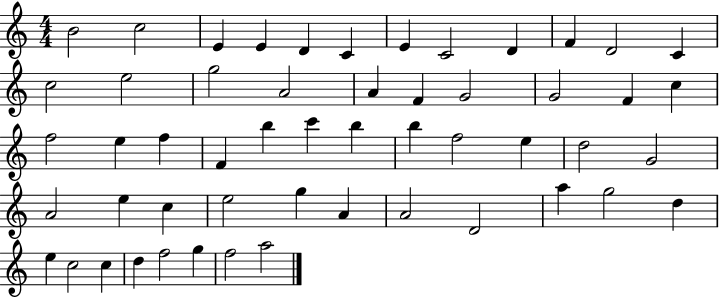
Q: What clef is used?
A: treble